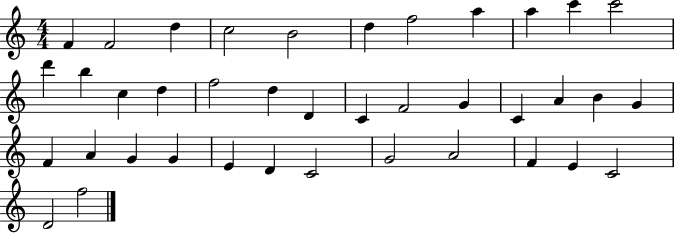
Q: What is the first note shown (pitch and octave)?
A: F4